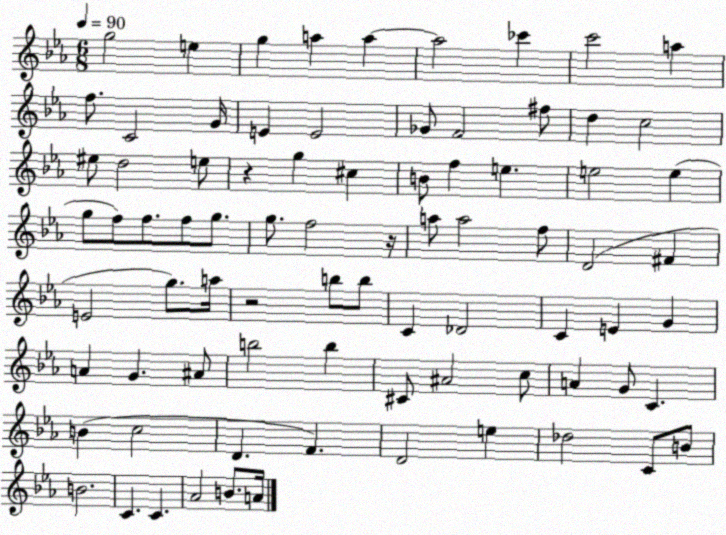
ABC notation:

X:1
T:
M:6/8
L:1/8
Q:1/4=90
K:Eb
g4 =e2 | g2 =a2 =a2- | =a4 _c'2 | c'4 =a2 |
f3/2 C4 G/2 | =E2 =E4 | _G F4 ^f | d2 c4 |
^e d4 =e | z2 g2 ^c2 | =B f2 =e3 | =e4 (=e2 |
g f) f3/2 f g3/2 | g3/2 f4 z/2 | =a =a4 f | (D4 ^F2 |
=E4 g3/2) =a/2 | z4 =b =b | C2 _D4 | C2 =E2 G2 |
=A2 G3 ^A | =b4 =b2 | ^C ^A4 =c | =A2 G C3 |
(=B2 c4 | D3 F3) | D4 =e2 | _d4 C =B |
=B6 | C3 C3 | A4 =B3/2 =A/2 |]